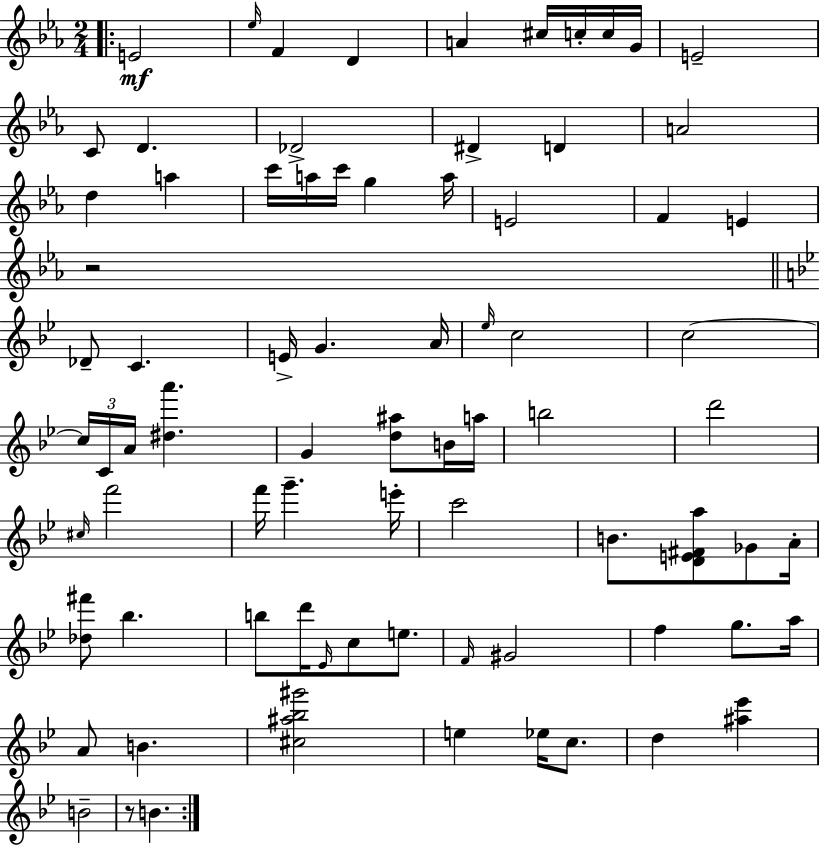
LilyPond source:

{
  \clef treble
  \numericTimeSignature
  \time 2/4
  \key c \minor
  \repeat volta 2 { \bar ".|:" e'2\mf | \grace { ees''16 } f'4 d'4 | a'4 cis''16 c''16-. c''16 g'16 | e'2-- | \break c'8 d'4. | des'2-> | dis'4-> d'4 | a'2 | \break d''4 a''4 | c'''16 a''16 c'''16 g''4 a''16 | e'2 | f'4 e'4 | \break r2 | \bar "||" \break \key bes \major des'8-- c'4. | e'16-> g'4. a'16 | \grace { ees''16 } c''2 | c''2~ | \break \tuplet 3/2 { c''16 c'16 a'16 } <dis'' a'''>4. | g'4 <d'' ais''>8 b'16 a''16 | b''2 | d'''2 | \break \grace { cis''16 } f'''2 | f'''16 g'''4.-- e'''16-. | c'''2 | b'8. <d' e' fis' a''>8 ges'8 a'16-. | \break <des'' fis'''>8 bes''4. | b''8 d'''16 \grace { ees'16 } c''8 e''8. | \grace { f'16 } gis'2 | f''4 g''8. a''16 | \break a'8 b'4. | <cis'' ais'' bes'' gis'''>2 | e''4 ees''16 c''8. | d''4 <ais'' ees'''>4 | \break b'2-- | r8 b'4. | }
}